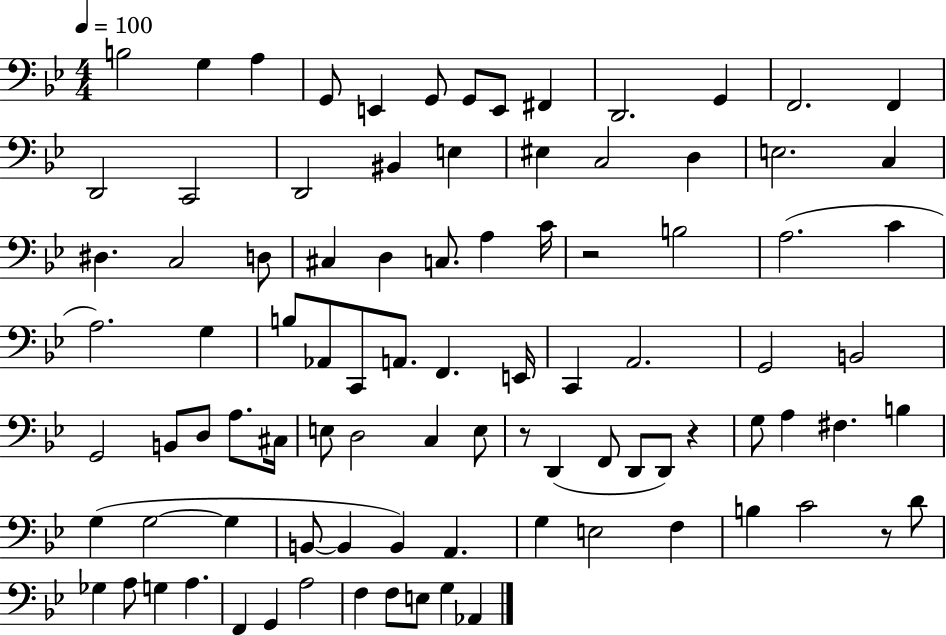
X:1
T:
M:4/4
L:1/8
Q:1/4=100
K:Bb clef=bass
=B,4 G,2 A,2 | G,, =E,,2 G,, G,, =E,, ^F,,2 | D,,6 G,,2 | F,,6 F,,2 |
D,,4 C,,4 | D,,4 ^B,,2 =E,2 | ^E,2 C,4 D,2 | =E,6 C,2 |
^D,3 C,4 =D, | ^C,2 D,2 =C,3/2 A,2 =C/2 | z4 =B,4 | (A,6 C2 |
A,6) G,2 | =B, _A,, C,, =A,,3/2 F,,3 =E,,/2 | C,,2 A,,6 | G,,4 =B,,4 |
G,,4 =B,, D, A,3/2 ^C,/2 | =E, D,4 C,2 =E, | z (D,,2 F,, D,, D,,) z2 | G, A,2 ^F,3 =B,2 |
(G,2 G,4- G,2 | =B,,- =B,,2 =B,,2) A,,3 | G,2 =E,4 F,2 | =B,2 C4 z D |
_G,2 A, =G,2 A,3 | F,,2 G,,2 A,4 | F,2 F, =E, G,2 _A,,2 |]